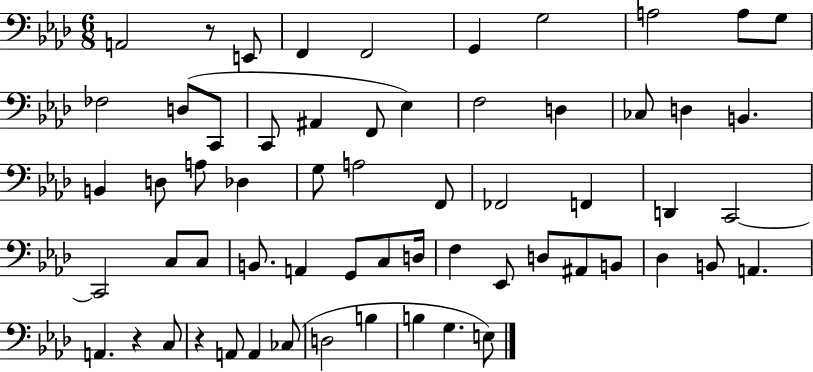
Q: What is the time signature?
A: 6/8